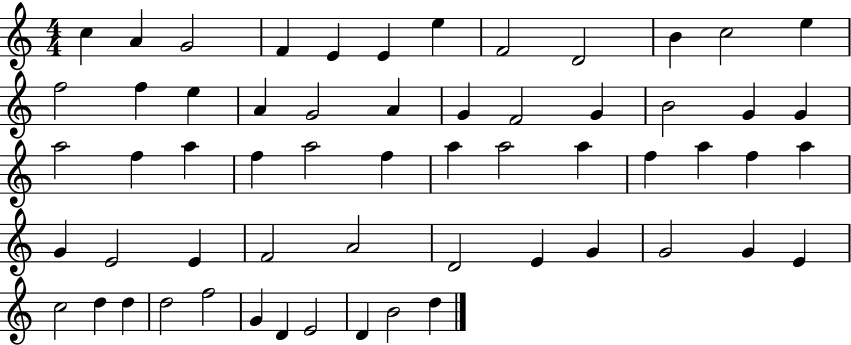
C5/q A4/q G4/h F4/q E4/q E4/q E5/q F4/h D4/h B4/q C5/h E5/q F5/h F5/q E5/q A4/q G4/h A4/q G4/q F4/h G4/q B4/h G4/q G4/q A5/h F5/q A5/q F5/q A5/h F5/q A5/q A5/h A5/q F5/q A5/q F5/q A5/q G4/q E4/h E4/q F4/h A4/h D4/h E4/q G4/q G4/h G4/q E4/q C5/h D5/q D5/q D5/h F5/h G4/q D4/q E4/h D4/q B4/h D5/q